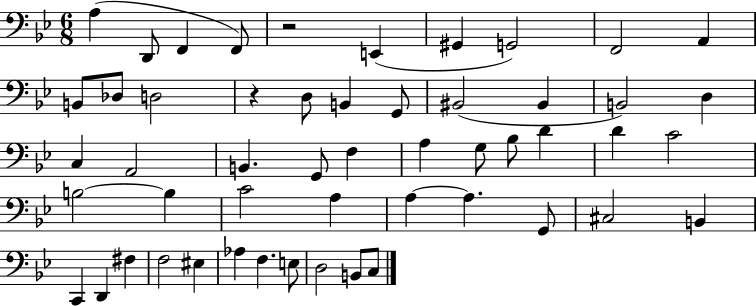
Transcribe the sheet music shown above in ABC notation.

X:1
T:
M:6/8
L:1/8
K:Bb clef=bass
(A,2 D,, F,,2 F,,) | z4 (=E,,2 | ^G,,2 =G,,4) | F,,4 A,,2 |
=B,, _D, =D,4 | z2 D, =B,,2 G,, | (^B,,4 ^B,,2 | =B,,4) D,2 |
C,2 A,,4 | =B,,3 G,, F,2 | A,2 G, B, D2 | D2 C4 |
=B,4- =B,2 | C4 A,2 | A,2- A,3 G,, | ^C,4 =B,,2 |
C,,2 D,,2 ^F,2 | F,4 ^E,2 | _A,2 F,3 =E, | D,4 =B,, C, |]